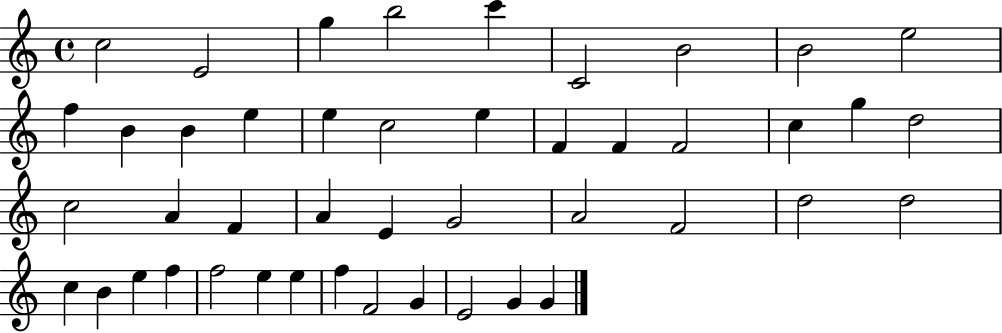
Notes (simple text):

C5/h E4/h G5/q B5/h C6/q C4/h B4/h B4/h E5/h F5/q B4/q B4/q E5/q E5/q C5/h E5/q F4/q F4/q F4/h C5/q G5/q D5/h C5/h A4/q F4/q A4/q E4/q G4/h A4/h F4/h D5/h D5/h C5/q B4/q E5/q F5/q F5/h E5/q E5/q F5/q F4/h G4/q E4/h G4/q G4/q